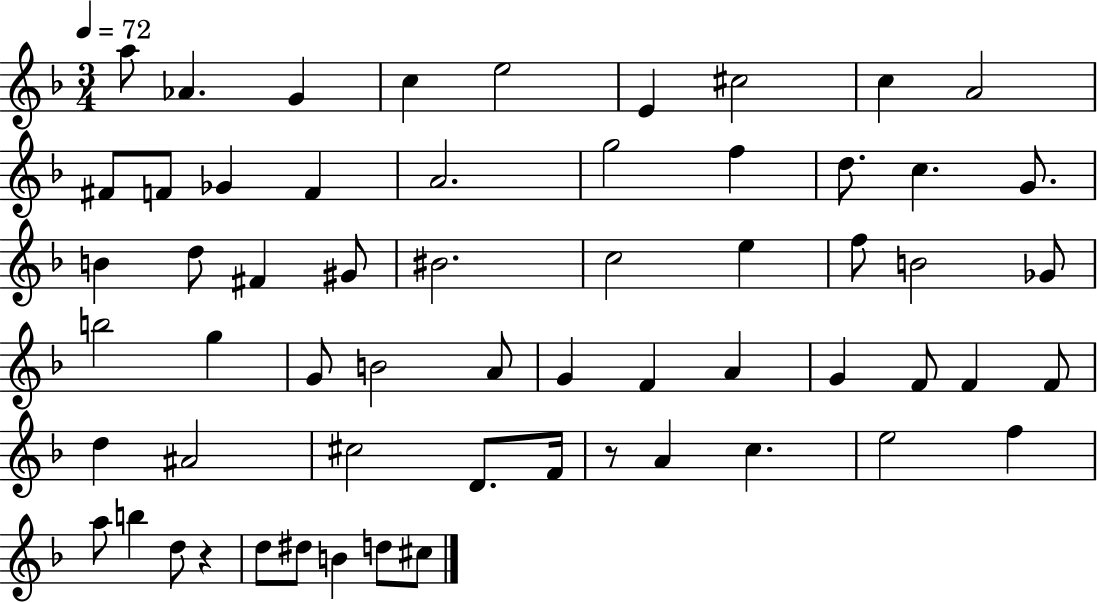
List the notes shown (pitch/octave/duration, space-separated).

A5/e Ab4/q. G4/q C5/q E5/h E4/q C#5/h C5/q A4/h F#4/e F4/e Gb4/q F4/q A4/h. G5/h F5/q D5/e. C5/q. G4/e. B4/q D5/e F#4/q G#4/e B#4/h. C5/h E5/q F5/e B4/h Gb4/e B5/h G5/q G4/e B4/h A4/e G4/q F4/q A4/q G4/q F4/e F4/q F4/e D5/q A#4/h C#5/h D4/e. F4/s R/e A4/q C5/q. E5/h F5/q A5/e B5/q D5/e R/q D5/e D#5/e B4/q D5/e C#5/e